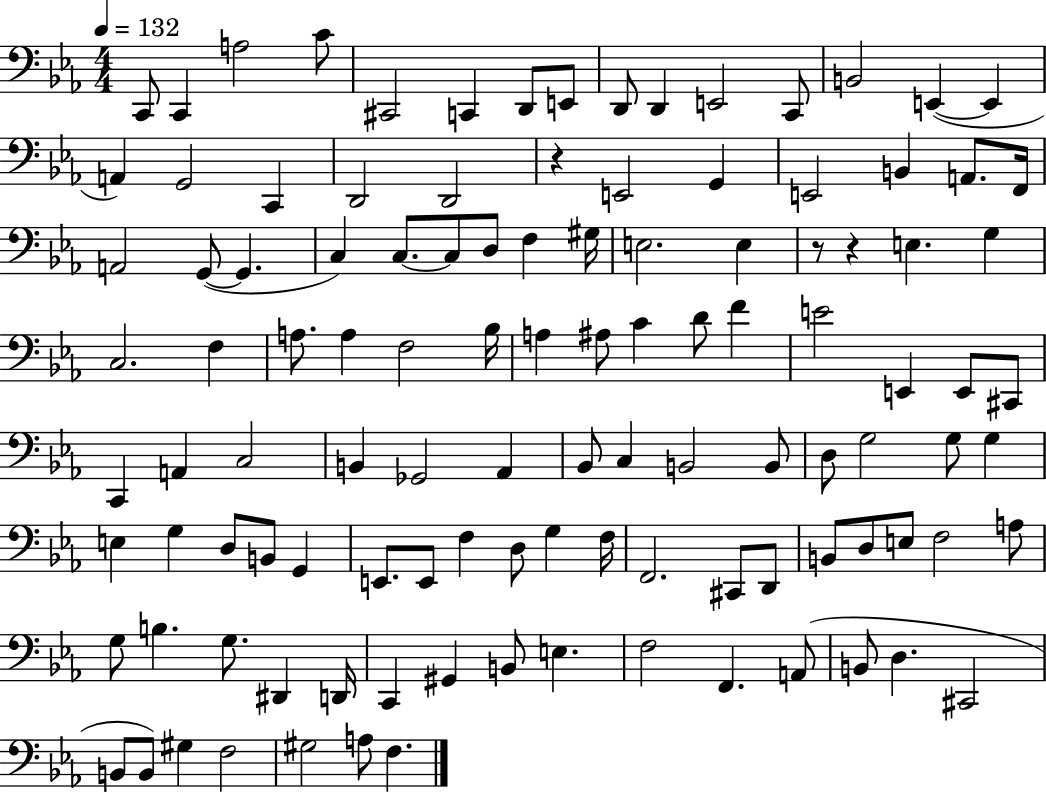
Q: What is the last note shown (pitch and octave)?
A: F3